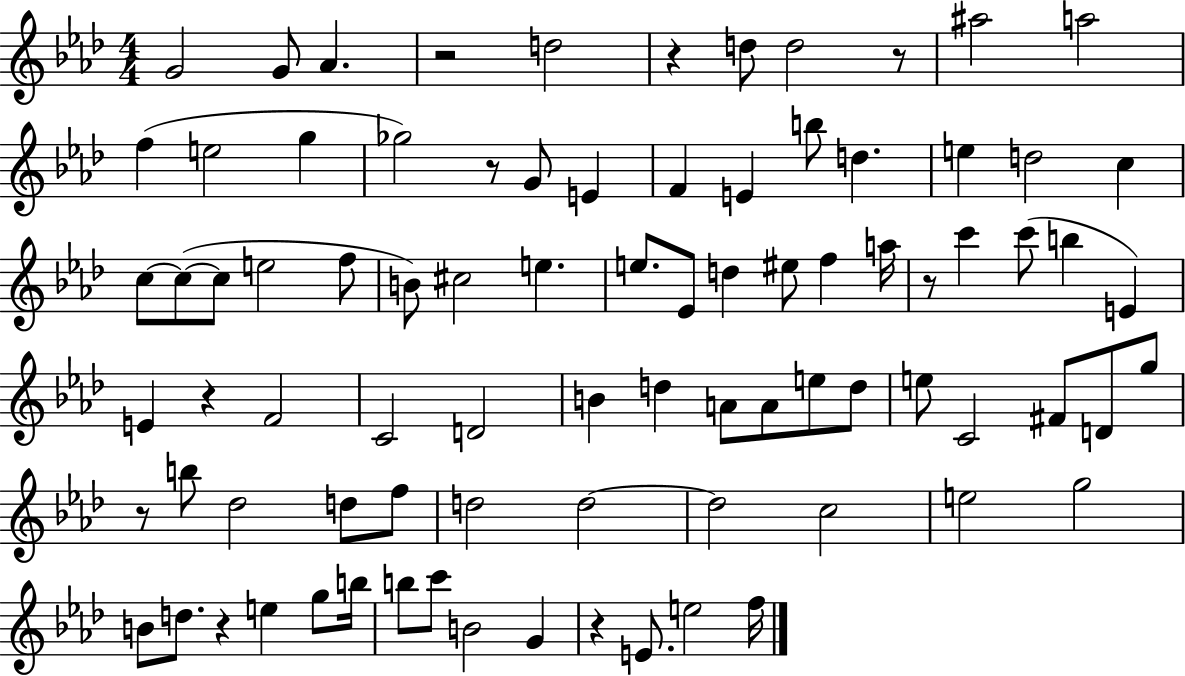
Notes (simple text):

G4/h G4/e Ab4/q. R/h D5/h R/q D5/e D5/h R/e A#5/h A5/h F5/q E5/h G5/q Gb5/h R/e G4/e E4/q F4/q E4/q B5/e D5/q. E5/q D5/h C5/q C5/e C5/e C5/e E5/h F5/e B4/e C#5/h E5/q. E5/e. Eb4/e D5/q E#5/e F5/q A5/s R/e C6/q C6/e B5/q E4/q E4/q R/q F4/h C4/h D4/h B4/q D5/q A4/e A4/e E5/e D5/e E5/e C4/h F#4/e D4/e G5/e R/e B5/e Db5/h D5/e F5/e D5/h D5/h D5/h C5/h E5/h G5/h B4/e D5/e. R/q E5/q G5/e B5/s B5/e C6/e B4/h G4/q R/q E4/e. E5/h F5/s